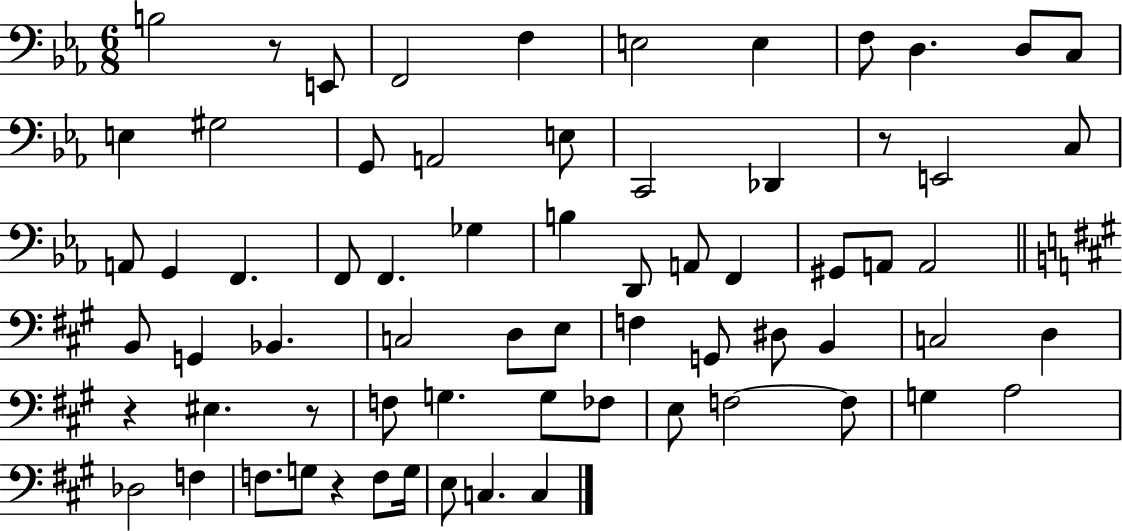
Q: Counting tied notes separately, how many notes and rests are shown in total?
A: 68